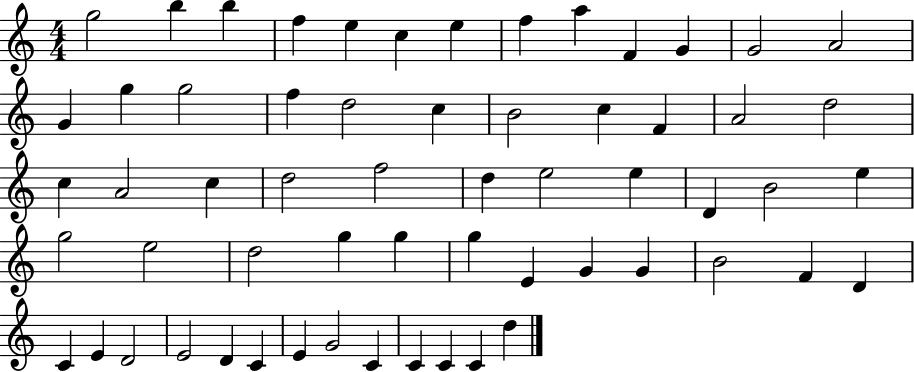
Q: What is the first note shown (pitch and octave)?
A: G5